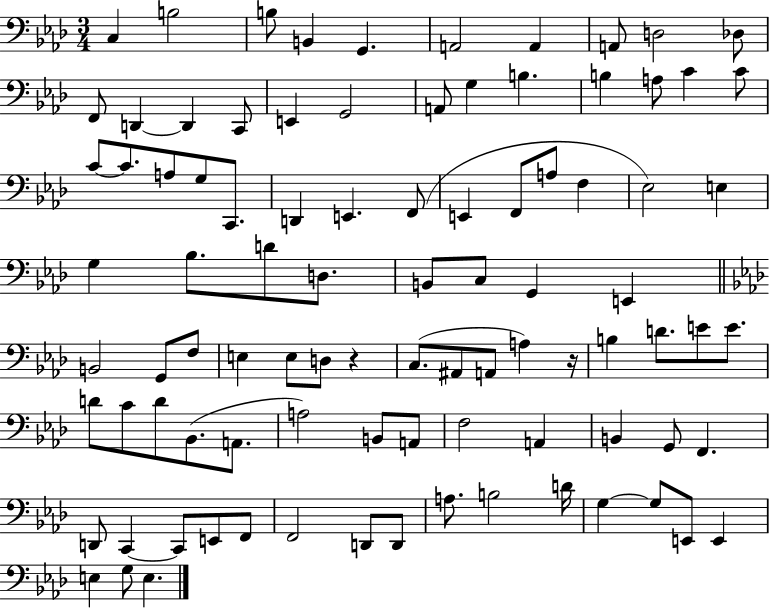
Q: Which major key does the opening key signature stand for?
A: Ab major